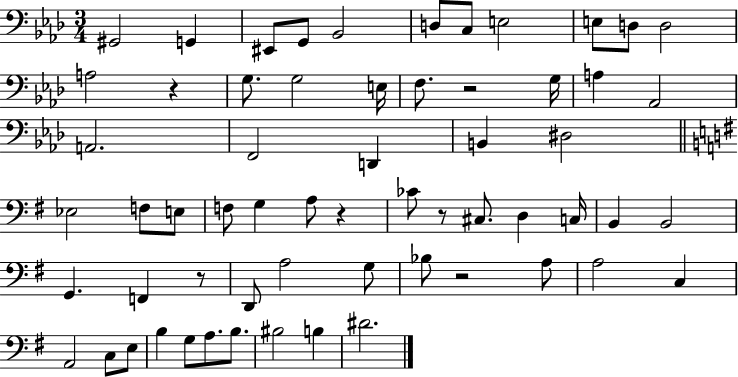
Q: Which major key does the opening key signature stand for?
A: Ab major